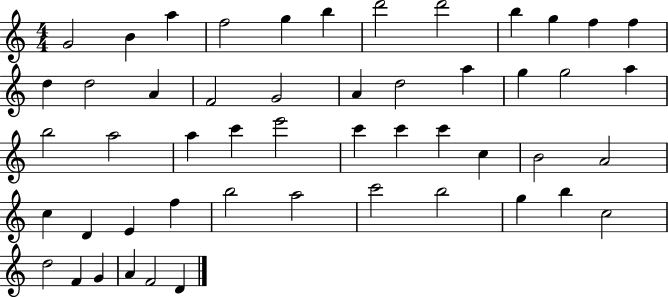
G4/h B4/q A5/q F5/h G5/q B5/q D6/h D6/h B5/q G5/q F5/q F5/q D5/q D5/h A4/q F4/h G4/h A4/q D5/h A5/q G5/q G5/h A5/q B5/h A5/h A5/q C6/q E6/h C6/q C6/q C6/q C5/q B4/h A4/h C5/q D4/q E4/q F5/q B5/h A5/h C6/h B5/h G5/q B5/q C5/h D5/h F4/q G4/q A4/q F4/h D4/q